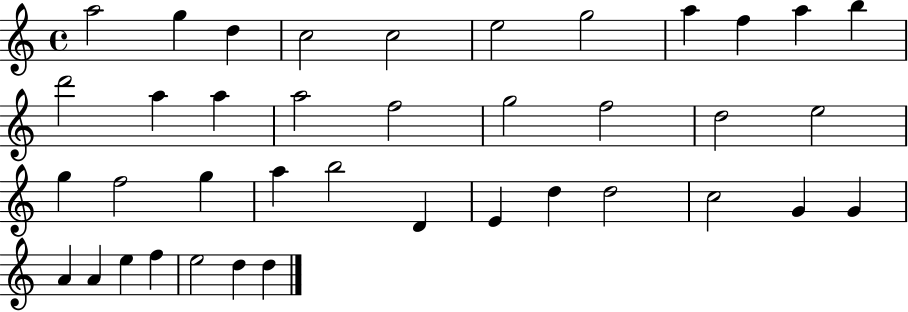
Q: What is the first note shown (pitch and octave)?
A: A5